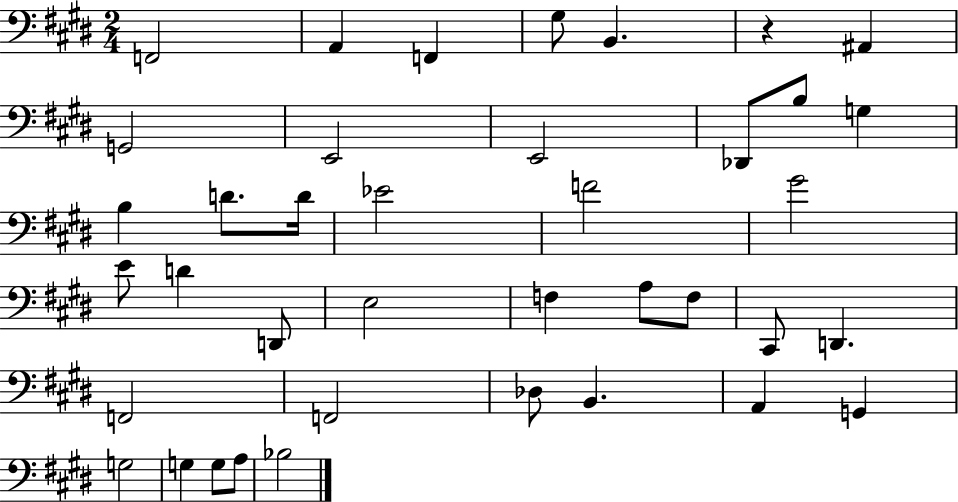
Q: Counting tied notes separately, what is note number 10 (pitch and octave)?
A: Db2